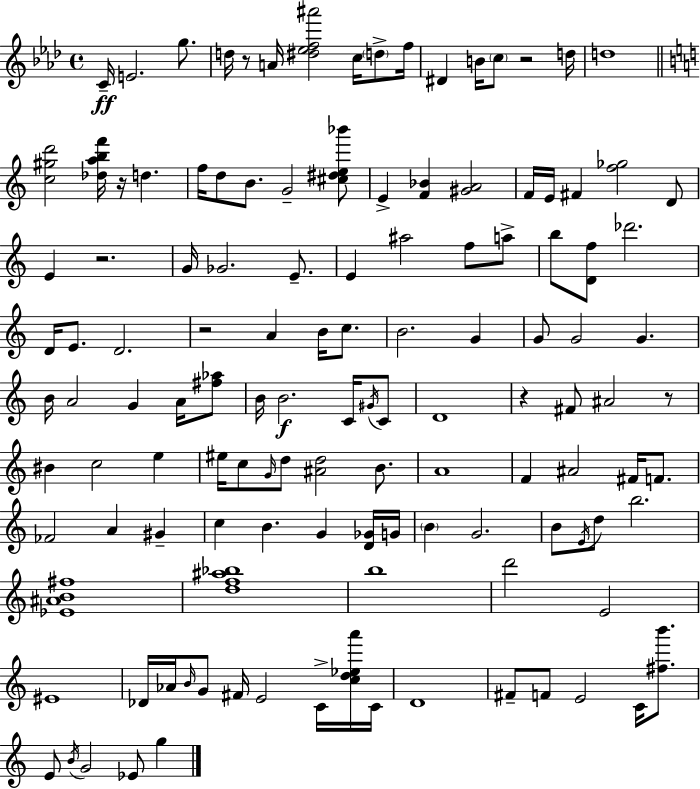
{
  \clef treble
  \time 4/4
  \defaultTimeSignature
  \key f \minor
  c'16--\ff e'2. g''8. | d''16 r8 a'16 <dis'' ees'' f'' ais'''>2 c''16 \parenthesize d''8-> f''16 | dis'4 b'16 \parenthesize c''8 r2 d''16 | d''1 | \break \bar "||" \break \key a \minor <c'' gis'' d'''>2 <des'' a'' b'' f'''>16 r16 d''4. | f''16 d''8 b'8. g'2-- <cis'' dis'' e'' bes'''>8 | e'4-> <f' bes'>4 <gis' a'>2 | f'16 e'16 fis'4 <f'' ges''>2 d'8 | \break e'4 r2. | g'16 ges'2. e'8.-- | e'4 ais''2 f''8 a''8-> | b''8 <d' f''>8 des'''2. | \break d'16 e'8. d'2. | r2 a'4 b'16 c''8. | b'2. g'4 | g'8 g'2 g'4. | \break b'16 a'2 g'4 a'16 <fis'' aes''>8 | b'16 b'2.\f c'16 \acciaccatura { gis'16 } c'8 | d'1 | r4 fis'8 ais'2 r8 | \break bis'4 c''2 e''4 | eis''16 c''8 \grace { g'16 } d''8 <ais' d''>2 b'8. | a'1 | f'4 ais'2 fis'16 f'8. | \break fes'2 a'4 gis'4-- | c''4 b'4. g'4 <d' ges'>16 g'16 | \parenthesize b'4 g'2. | b'8 \acciaccatura { e'16 } d''8 b''2. | \break <ees' ais' b' fis''>1 | <d'' f'' ais'' bes''>1 | b''1 | d'''2 e'2 | \break eis'1 | des'16 aes'16 \grace { b'16 } g'8 fis'16 e'2 c'16-> <c'' d'' ees'' a'''>16 c'16 | d'1 | fis'8-- f'8 e'2 c'16 <fis'' b'''>8. | \break e'8 \acciaccatura { b'16 } g'2 ees'8 g''4 | \bar "|."
}